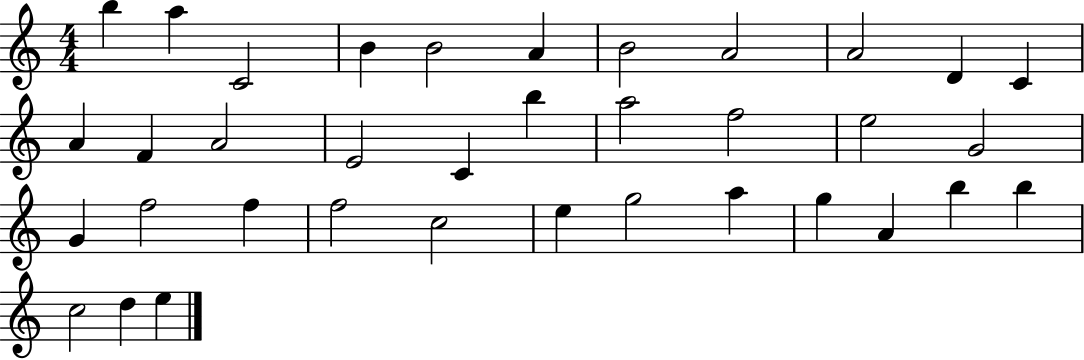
B5/q A5/q C4/h B4/q B4/h A4/q B4/h A4/h A4/h D4/q C4/q A4/q F4/q A4/h E4/h C4/q B5/q A5/h F5/h E5/h G4/h G4/q F5/h F5/q F5/h C5/h E5/q G5/h A5/q G5/q A4/q B5/q B5/q C5/h D5/q E5/q